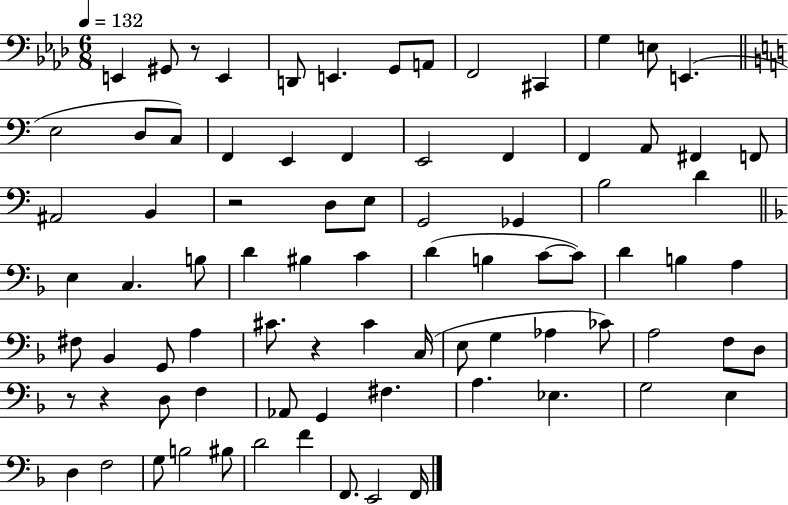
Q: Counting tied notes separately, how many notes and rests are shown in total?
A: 83